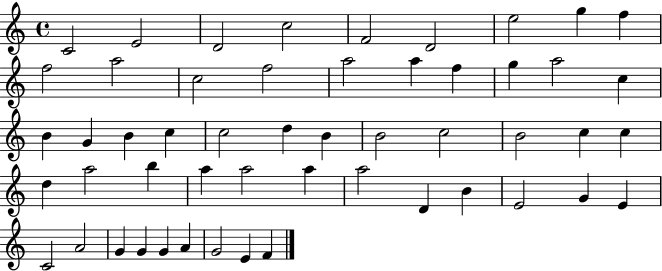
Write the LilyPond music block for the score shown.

{
  \clef treble
  \time 4/4
  \defaultTimeSignature
  \key c \major
  c'2 e'2 | d'2 c''2 | f'2 d'2 | e''2 g''4 f''4 | \break f''2 a''2 | c''2 f''2 | a''2 a''4 f''4 | g''4 a''2 c''4 | \break b'4 g'4 b'4 c''4 | c''2 d''4 b'4 | b'2 c''2 | b'2 c''4 c''4 | \break d''4 a''2 b''4 | a''4 a''2 a''4 | a''2 d'4 b'4 | e'2 g'4 e'4 | \break c'2 a'2 | g'4 g'4 g'4 a'4 | g'2 e'4 f'4 | \bar "|."
}